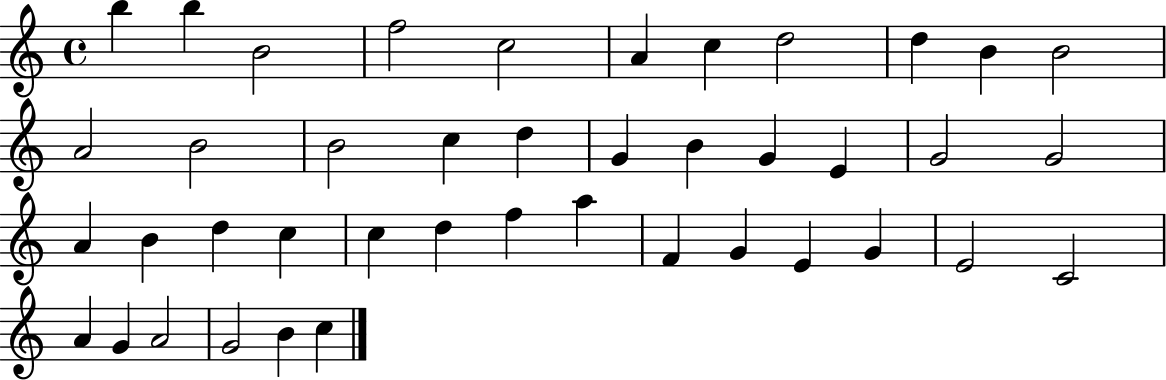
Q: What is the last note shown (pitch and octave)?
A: C5